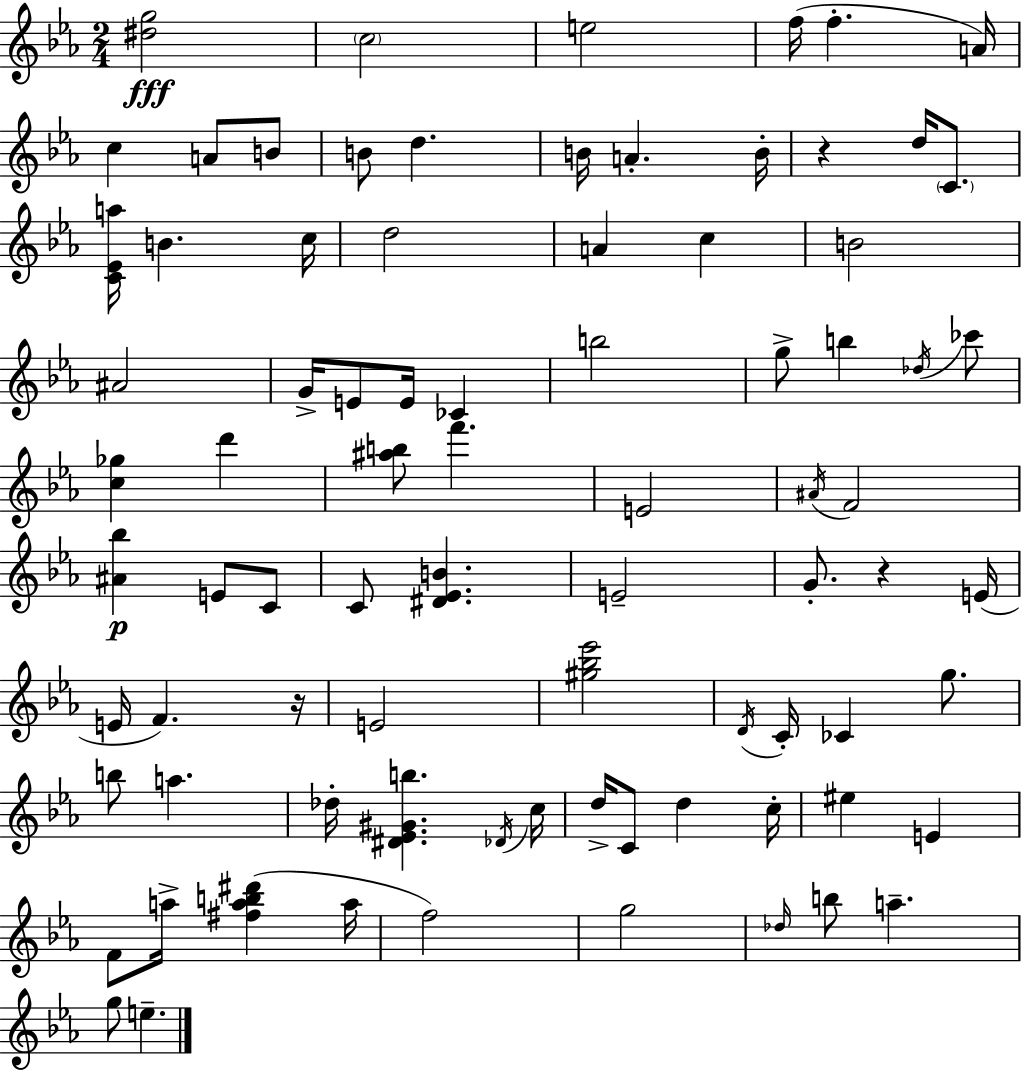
{
  \clef treble
  \numericTimeSignature
  \time 2/4
  \key c \minor
  <dis'' g''>2\fff | \parenthesize c''2 | e''2 | f''16( f''4.-. a'16) | \break c''4 a'8 b'8 | b'8 d''4. | b'16 a'4.-. b'16-. | r4 d''16 \parenthesize c'8. | \break <c' ees' a''>16 b'4. c''16 | d''2 | a'4 c''4 | b'2 | \break ais'2 | g'16-> e'8 e'16 ces'4 | b''2 | g''8-> b''4 \acciaccatura { des''16 } ces'''8 | \break <c'' ges''>4 d'''4 | <ais'' b''>8 f'''4. | e'2 | \acciaccatura { ais'16 } f'2 | \break <ais' bes''>4\p e'8 c'8 | c'8 <dis' ees' b'>4. | e'2-- | g'8.-. r4 e'16( | \break e'16 f'4.) r16 | e'2 | <gis'' bes'' ees'''>2 | \acciaccatura { d'16 } c'16-. ces'4 g''8. | \break b''8 a''4. | des''16-. <dis' ees' gis' b''>4. \acciaccatura { des'16 } c''16 | d''16-> c'8 d''4 c''16-. | eis''4 e'4 | \break f'8 a''16-> <fis'' a'' b'' dis'''>4( a''16 | f''2) | g''2 | \grace { des''16 } b''8 a''4.-- | \break g''8 e''4.-- | \bar "|."
}